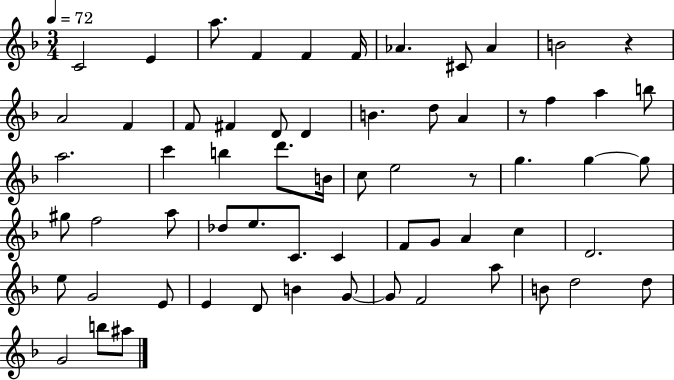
X:1
T:
M:3/4
L:1/8
Q:1/4=72
K:F
C4 E2 | a3/2 F2 F2 F/2 | _A3 ^C _A2 | =B4 z2 |
A4 F2 | F ^F2 D D2 | =B3 d A2 | z f2 a2 =b |
a6 | c'2 =b2 d'3/2 =B/2 | c e4 z | g3 g2- g |
^g f4 a | _d e3/2 C3/2 C2 | F G A2 c2 | D6 |
e G4 E | E2 D =B2 G- | G F4 a | =B d4 d |
G4 =b ^a |]